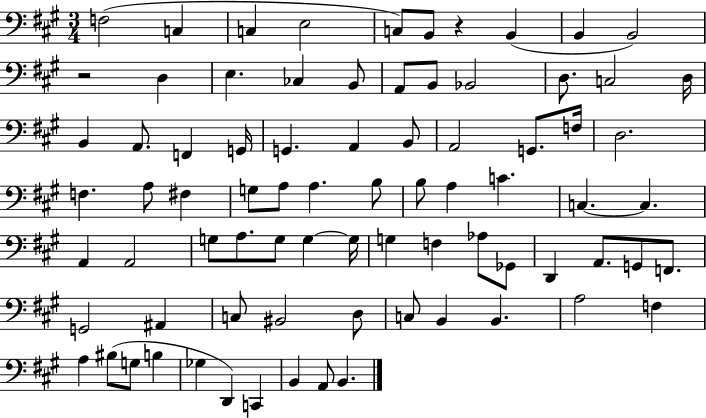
F3/h C3/q C3/q E3/h C3/e B2/e R/q B2/q B2/q B2/h R/h D3/q E3/q. Cb3/q B2/e A2/e B2/e Bb2/h D3/e. C3/h D3/s B2/q A2/e. F2/q G2/s G2/q. A2/q B2/e A2/h G2/e. F3/s D3/h. F3/q. A3/e F#3/q G3/e A3/e A3/q. B3/e B3/e A3/q C4/q. C3/q. C3/q. A2/q A2/h G3/e A3/e. G3/e G3/q G3/s G3/q F3/q Ab3/e Gb2/e D2/q A2/e. G2/e F2/e. G2/h A#2/q C3/e B#2/h D3/e C3/e B2/q B2/q. A3/h F3/q A3/q B#3/e G3/e B3/q Gb3/q D2/q C2/q B2/q A2/e B2/q.